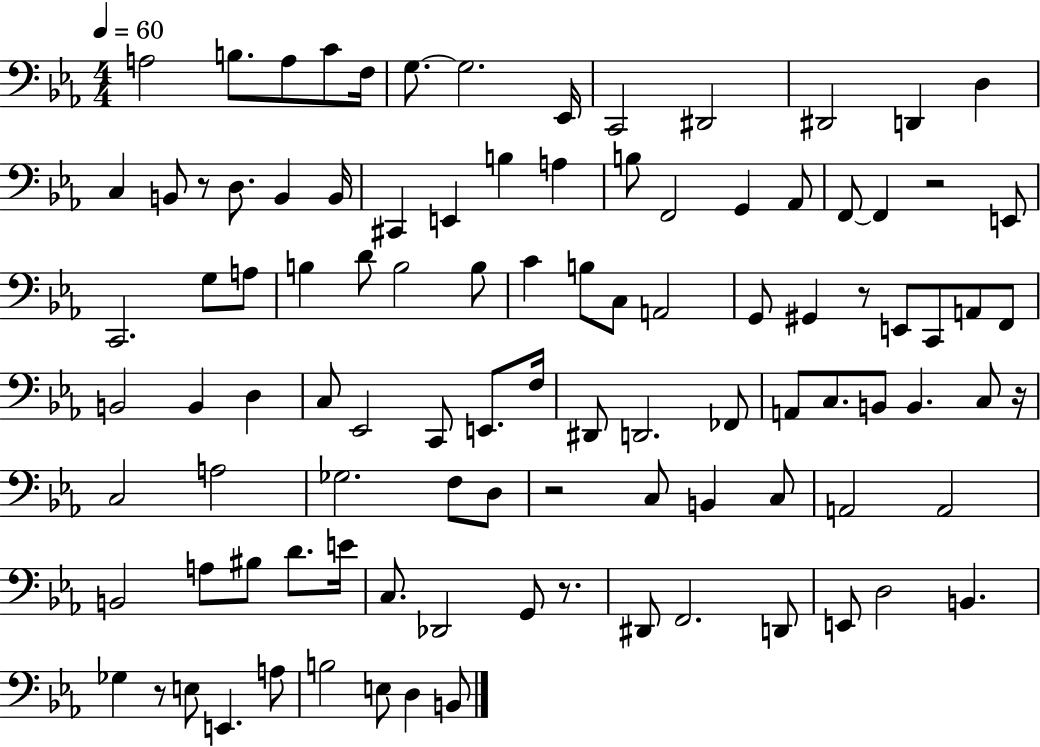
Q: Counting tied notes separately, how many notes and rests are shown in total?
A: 101